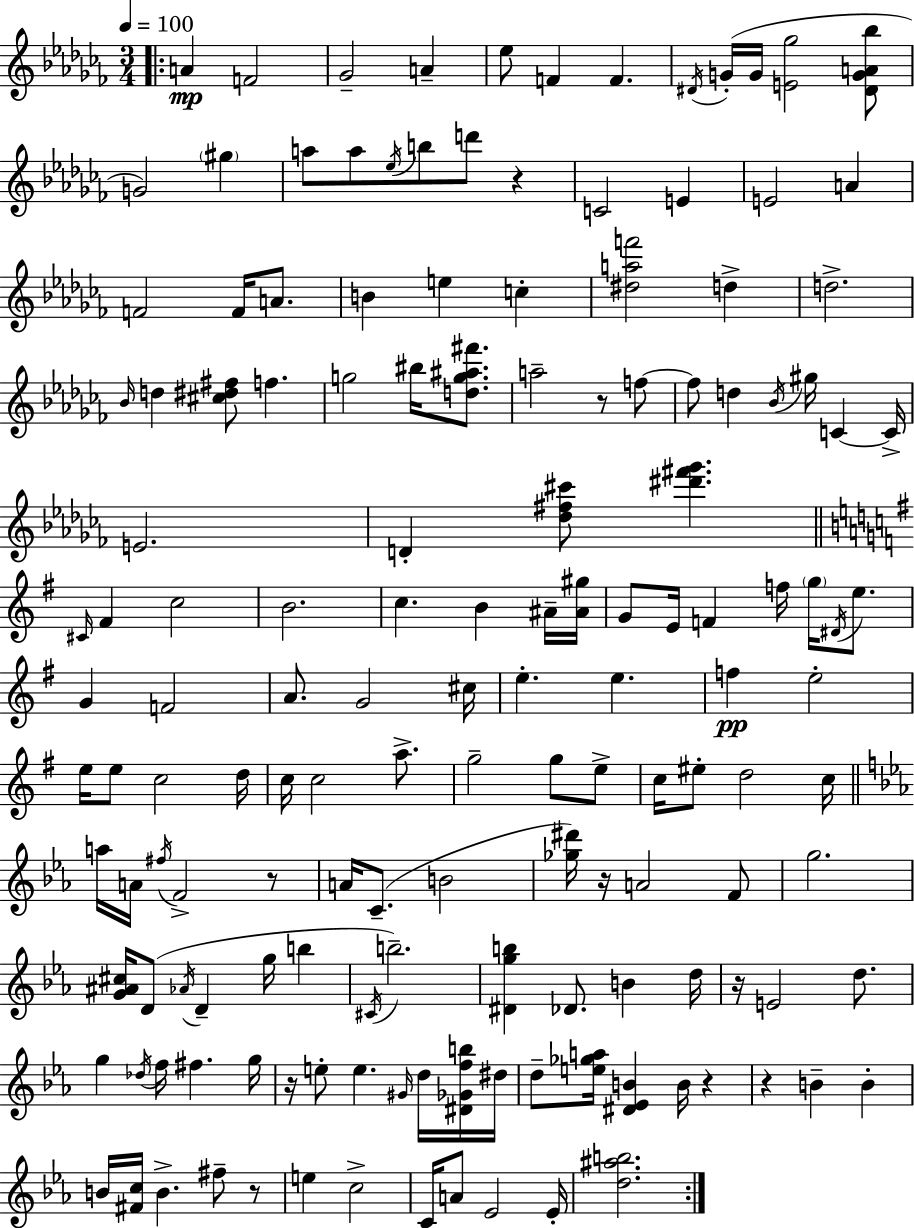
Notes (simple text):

A4/q F4/h Gb4/h A4/q Eb5/e F4/q F4/q. {D#4/s} G4/s G4/s [E4,Gb5]/h [D#4,G4,A4,Bb5]/e G4/h G#5/q A5/e A5/e {Eb5/s} B5/e D6/e R/q C4/h E4/q E4/h A4/q F4/h F4/s A4/e. B4/q E5/q C5/q [D#5,A5,F6]/h D5/q D5/h. {Bb4/s} D5/q [C#5,D#5,F#5]/e F5/q. G5/h B#5/s [D5,G5,A#5,F#6]/e. A5/h R/e F5/e F5/e D5/q {Bb4/s} G#5/s C4/q C4/s E4/h. D4/q [Db5,F#5,C#6]/e [D#6,F#6,Gb6]/q. {C#4/s} F#4/q C5/h B4/h. C5/q. B4/q A#4/s [A#4,G#5]/s G4/e E4/s F4/q F5/s G5/s {D#4/s} E5/e. G4/q F4/h A4/e. G4/h C#5/s E5/q. E5/q. F5/q E5/h E5/s E5/e C5/h D5/s C5/s C5/h A5/e. G5/h G5/e E5/e C5/s E#5/e D5/h C5/s A5/s A4/s {F#5/s} F4/h R/e A4/s C4/e. B4/h [Gb5,D#6]/s R/s A4/h F4/e G5/h. [G4,A#4,C#5]/s D4/e {Ab4/s} D4/q G5/s B5/q {C#4/s} B5/h. [D#4,G5,B5]/q Db4/e. B4/q D5/s R/s E4/h D5/e. G5/q {Db5/s} F5/s F#5/q. G5/s R/s E5/e E5/q. {G#4/s} D5/s [D#4,Gb4,F5,B5]/s D#5/s D5/e [E5,Gb5,A5]/s [D#4,Eb4,B4]/q B4/s R/q R/q B4/q B4/q B4/s [F#4,C5]/s B4/q. F#5/e R/e E5/q C5/h C4/s A4/e Eb4/h Eb4/s [D5,A#5,B5]/h.